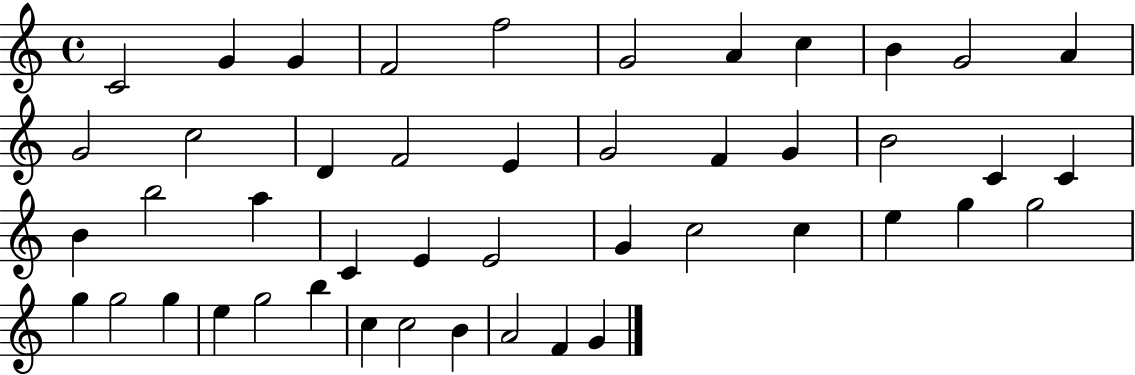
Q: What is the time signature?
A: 4/4